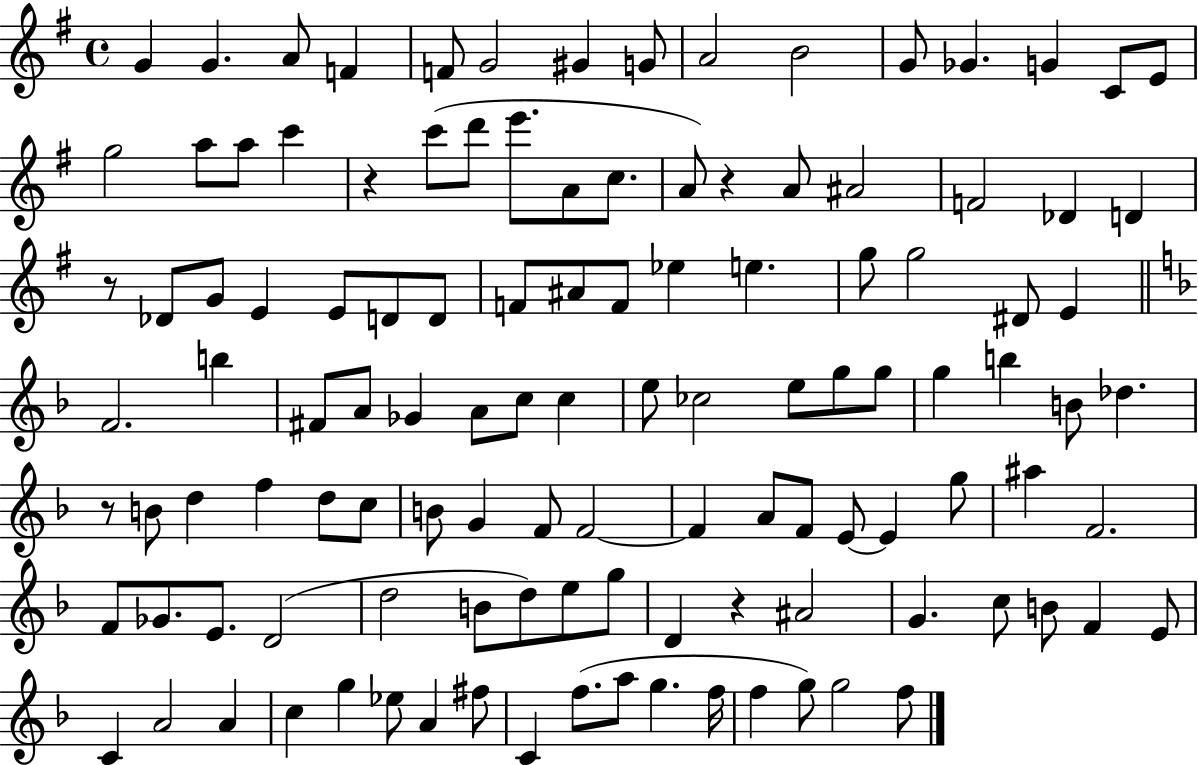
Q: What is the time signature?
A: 4/4